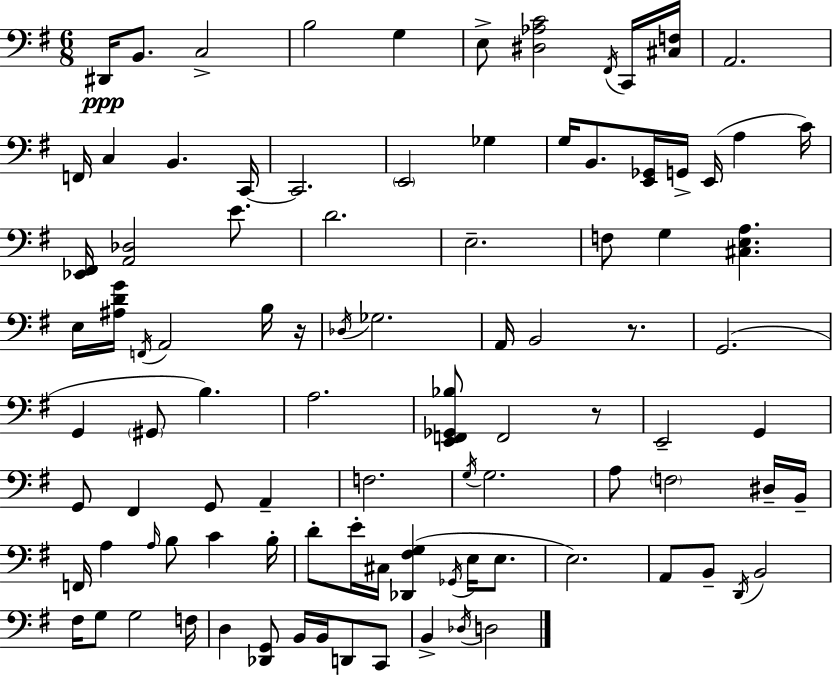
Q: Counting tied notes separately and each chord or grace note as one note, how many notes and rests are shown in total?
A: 96